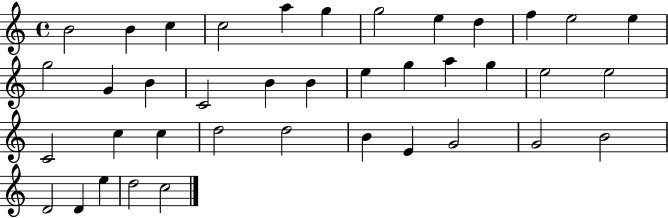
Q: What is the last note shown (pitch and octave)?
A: C5